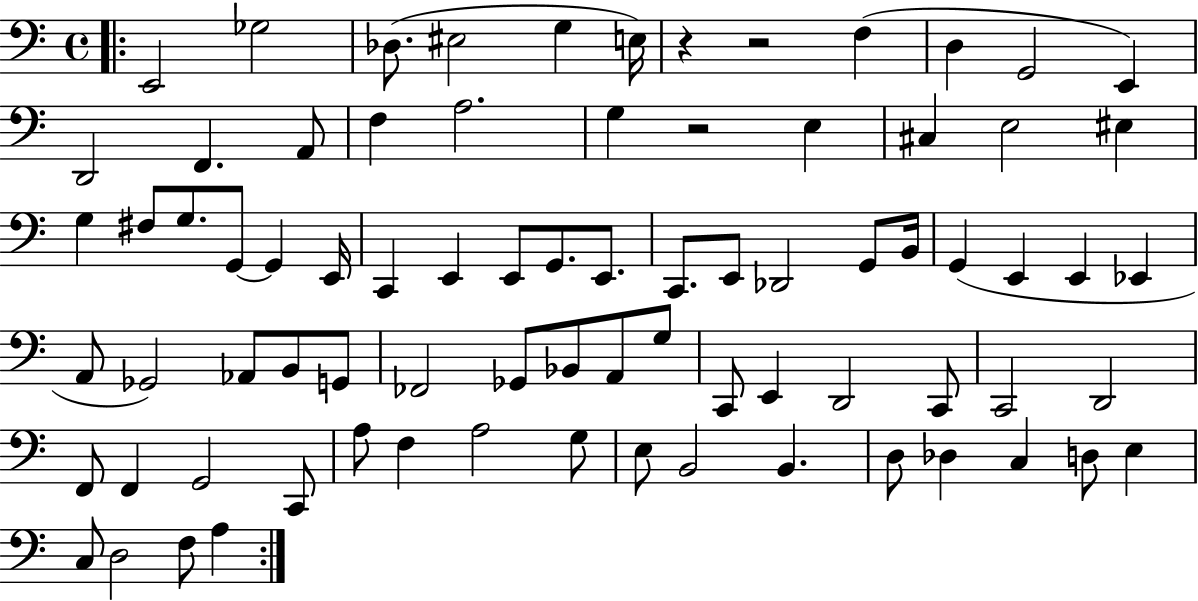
E2/h Gb3/h Db3/e. E#3/h G3/q E3/s R/q R/h F3/q D3/q G2/h E2/q D2/h F2/q. A2/e F3/q A3/h. G3/q R/h E3/q C#3/q E3/h E#3/q G3/q F#3/e G3/e. G2/e G2/q E2/s C2/q E2/q E2/e G2/e. E2/e. C2/e. E2/e Db2/h G2/e B2/s G2/q E2/q E2/q Eb2/q A2/e Gb2/h Ab2/e B2/e G2/e Fb2/h Gb2/e Bb2/e A2/e G3/e C2/e E2/q D2/h C2/e C2/h D2/h F2/e F2/q G2/h C2/e A3/e F3/q A3/h G3/e E3/e B2/h B2/q. D3/e Db3/q C3/q D3/e E3/q C3/e D3/h F3/e A3/q